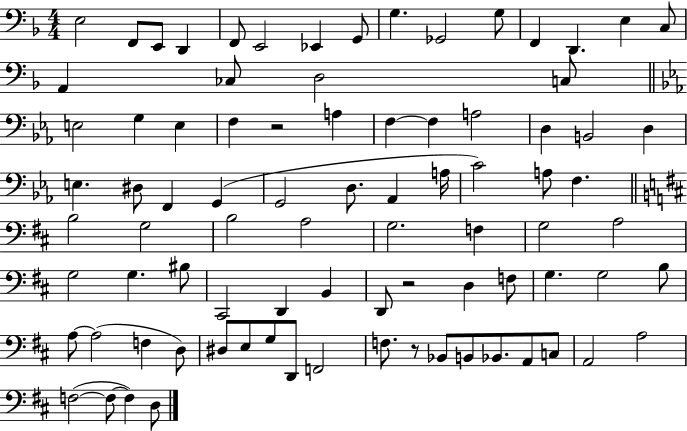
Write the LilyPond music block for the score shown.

{
  \clef bass
  \numericTimeSignature
  \time 4/4
  \key f \major
  e2 f,8 e,8 d,4 | f,8 e,2 ees,4 g,8 | g4. ges,2 g8 | f,4 d,4. e4 c8 | \break a,4 ces8 d2 c8 | \bar "||" \break \key ees \major e2 g4 e4 | f4 r2 a4 | f4~ f4 a2 | d4 b,2 d4 | \break e4. dis8 f,4 g,4( | g,2 d8. aes,4 a16 | c'2) a8 f4. | \bar "||" \break \key d \major b2 g2 | b2 a2 | g2. f4 | g2 a2 | \break g2 g4. bis8 | cis,2 d,4 b,4 | d,8 r2 d4 f8 | g4. g2 b8 | \break a8~ a2( f4 d8) | dis8 e8 g8 d,8 f,2 | f8. r8 bes,8 b,8 bes,8. a,8 c8 | a,2 a2 | \break f2~( f8~ f4) d8 | \bar "|."
}